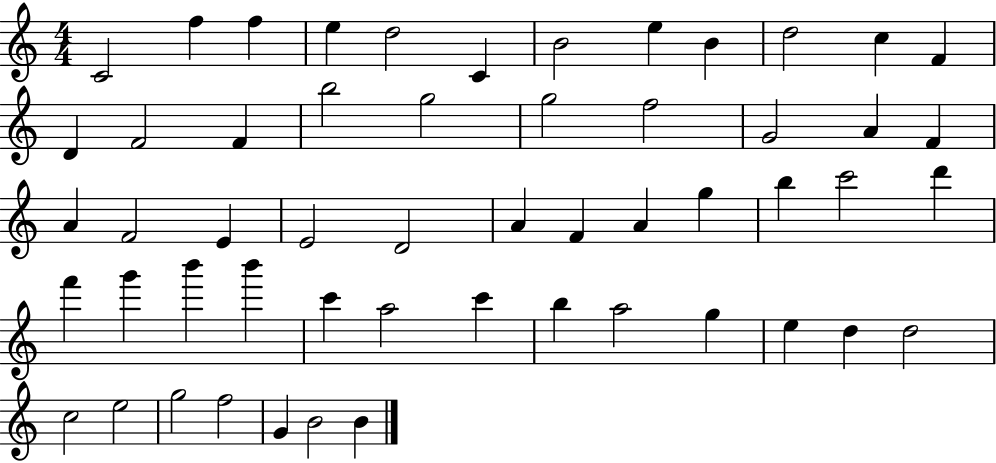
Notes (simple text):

C4/h F5/q F5/q E5/q D5/h C4/q B4/h E5/q B4/q D5/h C5/q F4/q D4/q F4/h F4/q B5/h G5/h G5/h F5/h G4/h A4/q F4/q A4/q F4/h E4/q E4/h D4/h A4/q F4/q A4/q G5/q B5/q C6/h D6/q F6/q G6/q B6/q B6/q C6/q A5/h C6/q B5/q A5/h G5/q E5/q D5/q D5/h C5/h E5/h G5/h F5/h G4/q B4/h B4/q